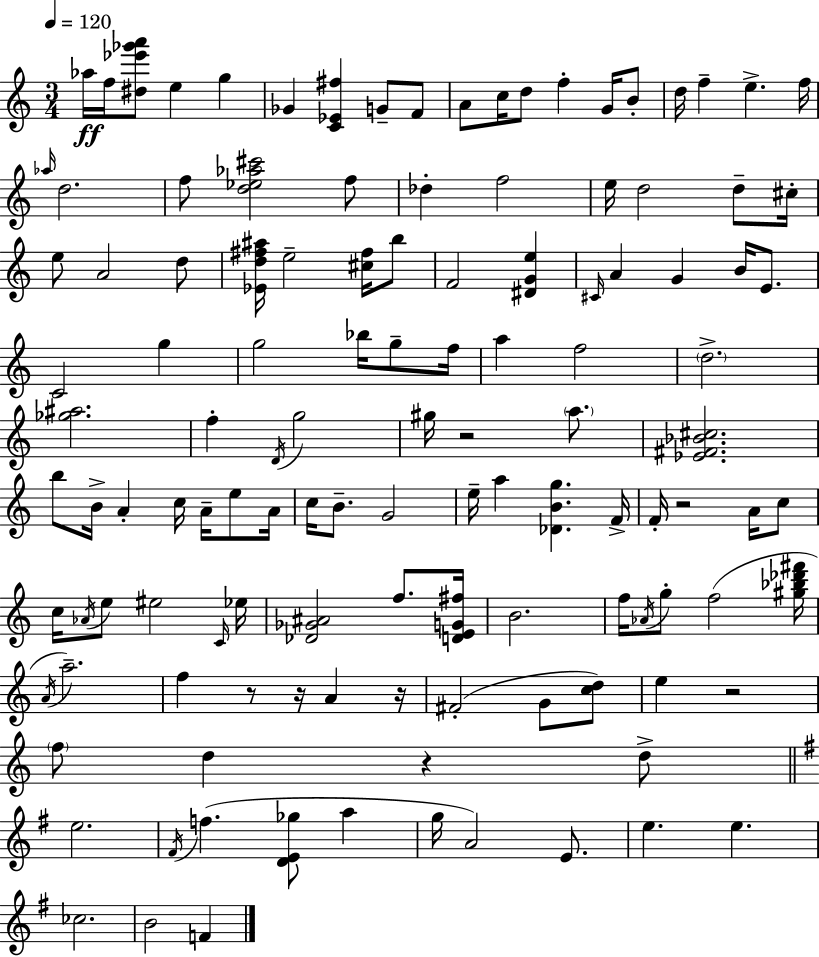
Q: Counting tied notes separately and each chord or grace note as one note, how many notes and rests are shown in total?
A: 123